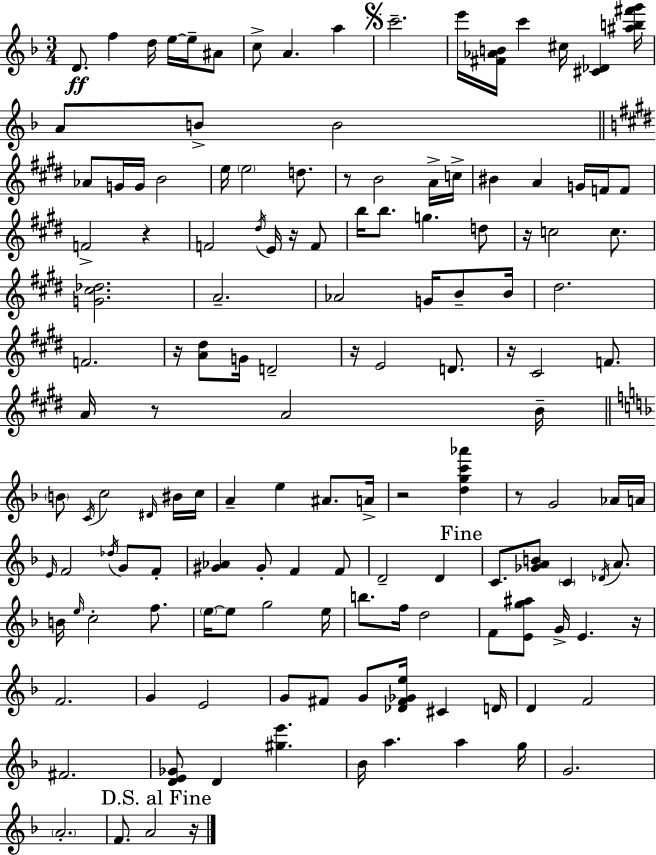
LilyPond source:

{
  \clef treble
  \numericTimeSignature
  \time 3/4
  \key f \major
  d'8.\ff f''4 d''16 e''16~ e''16-- ais'8 | c''8-> a'4. a''4 | \mark \markup { \musicglyph "scripts.segno" } c'''2.-- | e'''16 <fis' aes' b'>16 c'''4 cis''16 <cis' des'>4 <ais'' b'' fis''' g'''>16 | \break a'8 b'8-> b'2 | \bar "||" \break \key e \major aes'8 g'16 g'16 b'2 | e''16 \parenthesize e''2 d''8. | r8 b'2 a'16-> c''16-> | bis'4 a'4 g'16 f'16 f'8 | \break f'2-> r4 | f'2 \acciaccatura { dis''16 } e'16 r16 f'8 | b''16 b''8. g''4. d''8 | r16 c''2 c''8. | \break <g' cis'' des''>2. | a'2.-- | aes'2 g'16 b'8-- b'16 | dis''2. | \break f'2. | r16 <a' dis''>8 g'16 d'2-- | r16 e'2 d'8. | r16 cis'2 f'8. | \break a'16 r8 a'2 b'16-- | \bar "||" \break \key d \minor \parenthesize b'8 \acciaccatura { c'16 } c''2 \grace { dis'16 } bis'16 c''16 | a'4-- e''4 ais'8. a'16-> | r2 <d'' g'' c''' aes'''>4 | r8 g'2 aes'16 a'16 | \break \grace { e'16 } f'2 \acciaccatura { des''16 } g'8 f'8-. | <gis' aes'>4 gis'8-. f'4 f'8 | d'2-- d'4 | \once \override Score.RehearsalMark.break-visibility = #begin-of-line-invisible \once \override Score.RehearsalMark.self-alignment-X = #RIGHT \mark "Fine" c'8. <ges' a' b'>8 \parenthesize c'4 \acciaccatura { des'16 } a'8. | \break b'16 \grace { e''16 } c''2-. f''8. | \parenthesize e''16~ e''8 g''2 e''16 | b''8. f''16 d''2 | f'8 <e' g'' ais''>8 g'16-> e'4. r16 | \break f'2. | g'4 e'2 | g'8 fis'8 g'8 <des' fis' ges' e''>16 cis'4 d'16 | d'4 f'2 | \break fis'2. | <d' e' ges'>8 d'4 <gis'' e'''>4. | bes'16 a''4. a''4 g''16 | g'2. | \break \parenthesize a'2.-. | f'8. a'2 r16 | \once \override Score.RehearsalMark.break-visibility = #begin-of-line-invisible \once \override Score.RehearsalMark.self-alignment-X = #RIGHT \mark "D.S. al Fine" \bar "|."
}